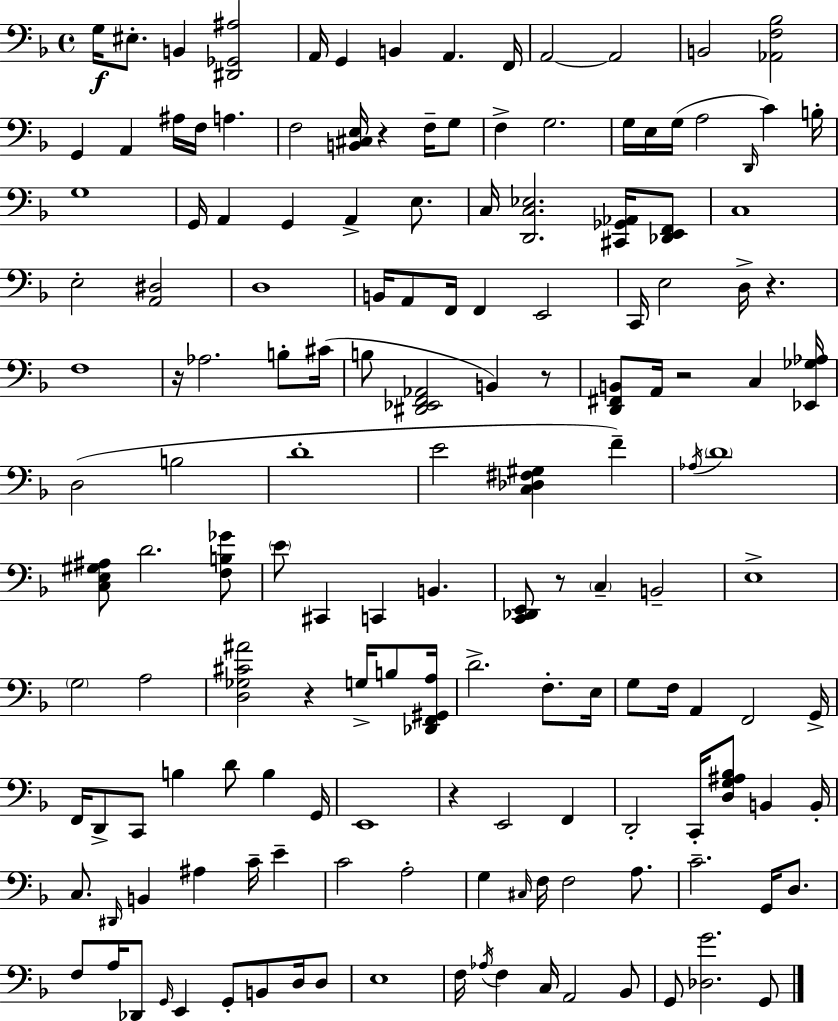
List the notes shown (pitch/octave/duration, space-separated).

G3/s E#3/e. B2/q [D#2,Gb2,A#3]/h A2/s G2/q B2/q A2/q. F2/s A2/h A2/h B2/h [Ab2,F3,Bb3]/h G2/q A2/q A#3/s F3/s A3/q. F3/h [B2,C#3,E3]/s R/q F3/s G3/e F3/q G3/h. G3/s E3/s G3/s A3/h {D2/s} C4/q B3/s G3/w G2/s A2/q G2/q A2/q E3/e. C3/s [D2,C3,Eb3]/h. [C#2,Gb2,Ab2]/s [Db2,E2,F2]/e C3/w E3/h [A2,D#3]/h D3/w B2/s A2/e F2/s F2/q E2/h C2/s E3/h D3/s R/q. F3/w R/s Ab3/h. B3/e C#4/s B3/e [D#2,Eb2,F2,Ab2]/h B2/q R/e [D2,F#2,B2]/e A2/s R/h C3/q [Eb2,Gb3,Ab3]/s D3/h B3/h D4/w E4/h [C3,Db3,F#3,G#3]/q F4/q {Ab3/s} D4/w [C3,E3,G#3,A#3]/e D4/h. [F3,B3,Gb4]/e E4/e C#2/q C2/q B2/q. [C2,Db2,E2]/e R/e C3/q B2/h E3/w G3/h A3/h [D3,Gb3,C#4,A#4]/h R/q G3/s B3/e [Db2,F2,G#2,A3]/s D4/h. F3/e. E3/s G3/e F3/s A2/q F2/h G2/s F2/s D2/e C2/e B3/q D4/e B3/q G2/s E2/w R/q E2/h F2/q D2/h C2/s [D3,G3,A#3,Bb3]/e B2/q B2/s C3/e. {D#2/s} B2/q A#3/q C4/s E4/q C4/h A3/h G3/q {C#3/s} F3/s F3/h A3/e. C4/h. G2/s D3/e. F3/e A3/s Db2/e {G2/s} E2/q G2/e B2/e D3/s D3/e E3/w F3/s {Ab3/s} F3/q C3/s A2/h Bb2/e G2/e [Db3,G4]/h. G2/e